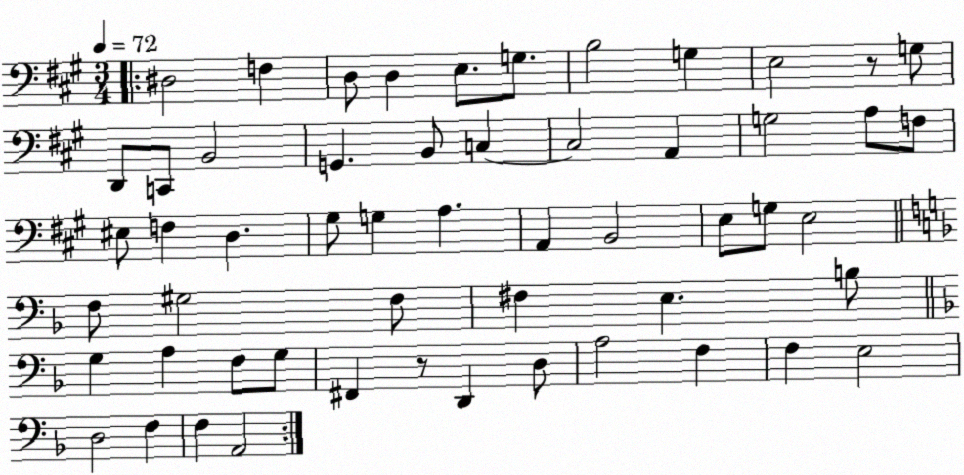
X:1
T:
M:3/4
L:1/8
Q:1/4=72
K:A clef=bass
|: ^D,4 =F,2 | D, D,2 E,3/2 =G,3/2 | B,4 =G,2 | E,4 z =G, |
D,, =C,, B,,4 | =G,,3 B,, =C,2- | =C,4 A,,2 | =G,4 A, =F, |
^E, =F,2 D,3 | G, =G,2 A,3 | A,,2 B,,4 | E, =G, E,4 ||
K:F clef=bass
F, ^G,4 F, | ^F,2 E,3 =B, ||
K:F clef=bass
G,2 A,2 F, G, | ^F,,2 z D,,2 D, | A,4 F,2 | F,2 E,4 |
D,4 F,2 | F,2 A,,4 :|